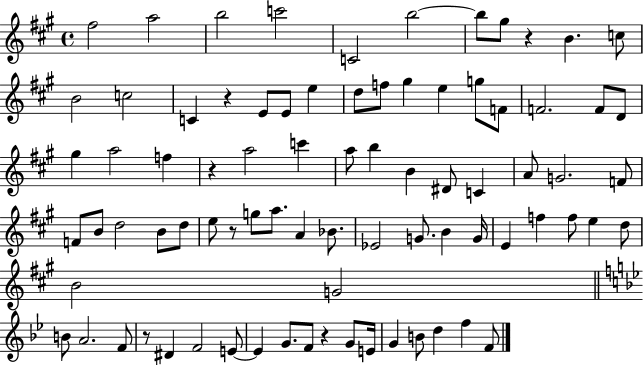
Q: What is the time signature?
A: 4/4